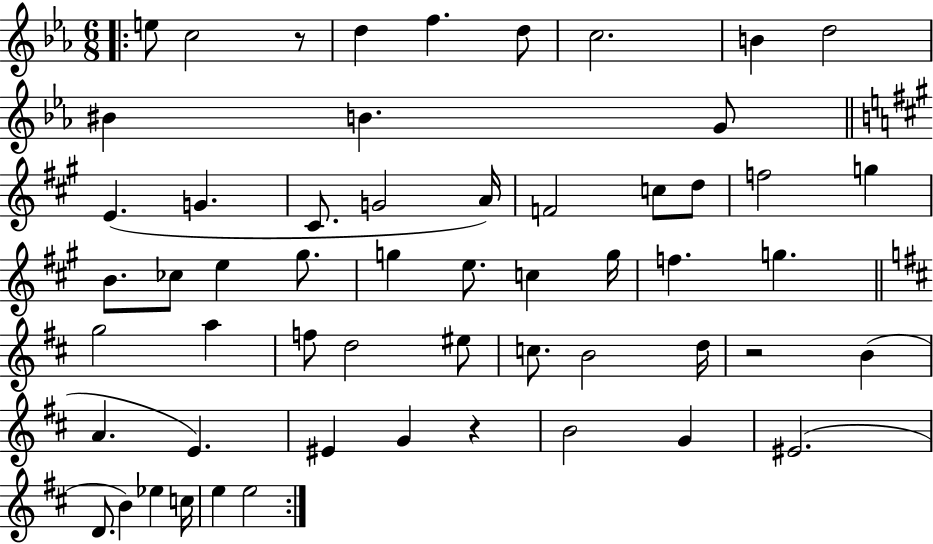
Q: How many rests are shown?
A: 3